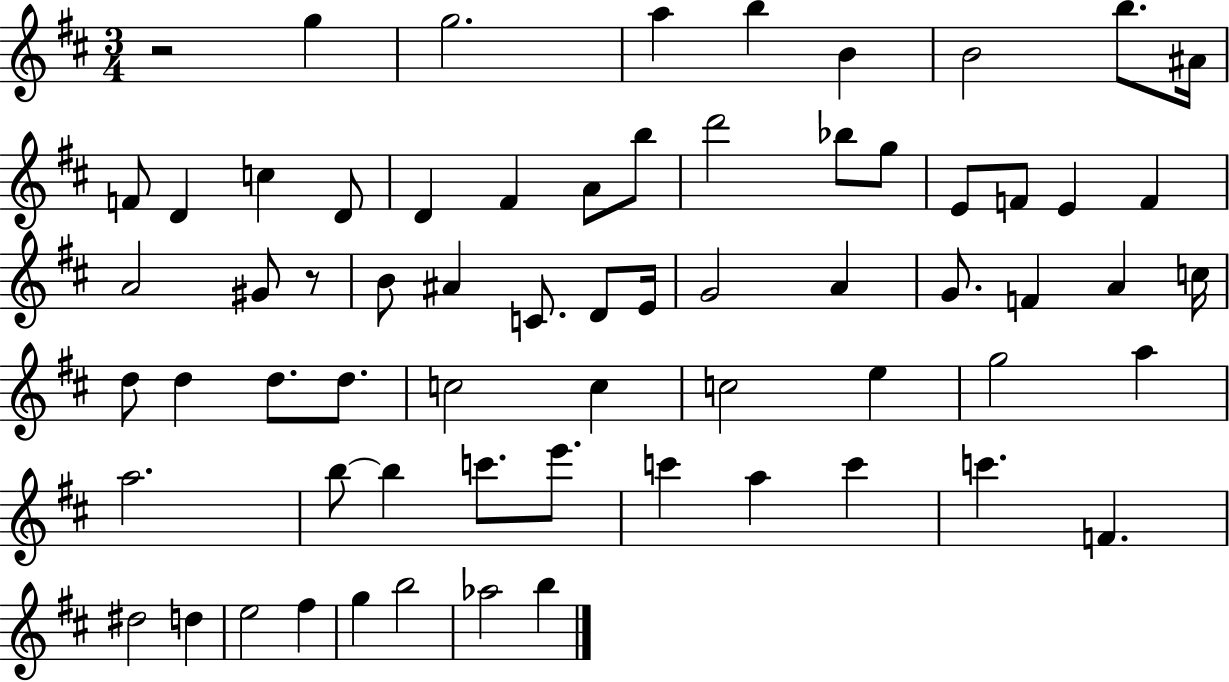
{
  \clef treble
  \numericTimeSignature
  \time 3/4
  \key d \major
  r2 g''4 | g''2. | a''4 b''4 b'4 | b'2 b''8. ais'16 | \break f'8 d'4 c''4 d'8 | d'4 fis'4 a'8 b''8 | d'''2 bes''8 g''8 | e'8 f'8 e'4 f'4 | \break a'2 gis'8 r8 | b'8 ais'4 c'8. d'8 e'16 | g'2 a'4 | g'8. f'4 a'4 c''16 | \break d''8 d''4 d''8. d''8. | c''2 c''4 | c''2 e''4 | g''2 a''4 | \break a''2. | b''8~ b''4 c'''8. e'''8. | c'''4 a''4 c'''4 | c'''4. f'4. | \break dis''2 d''4 | e''2 fis''4 | g''4 b''2 | aes''2 b''4 | \break \bar "|."
}